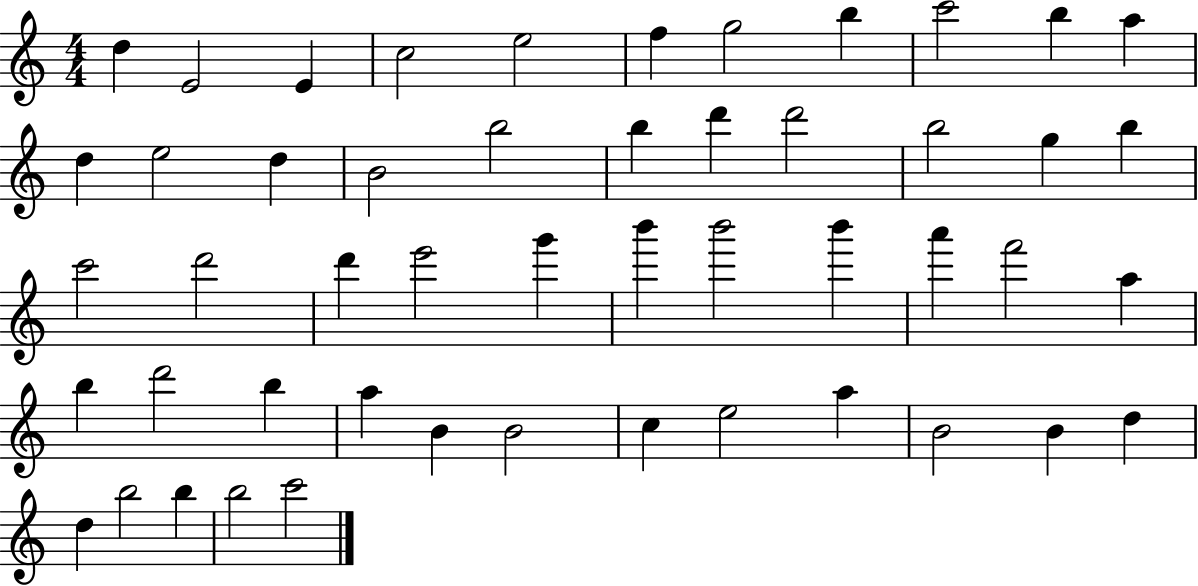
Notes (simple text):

D5/q E4/h E4/q C5/h E5/h F5/q G5/h B5/q C6/h B5/q A5/q D5/q E5/h D5/q B4/h B5/h B5/q D6/q D6/h B5/h G5/q B5/q C6/h D6/h D6/q E6/h G6/q B6/q B6/h B6/q A6/q F6/h A5/q B5/q D6/h B5/q A5/q B4/q B4/h C5/q E5/h A5/q B4/h B4/q D5/q D5/q B5/h B5/q B5/h C6/h